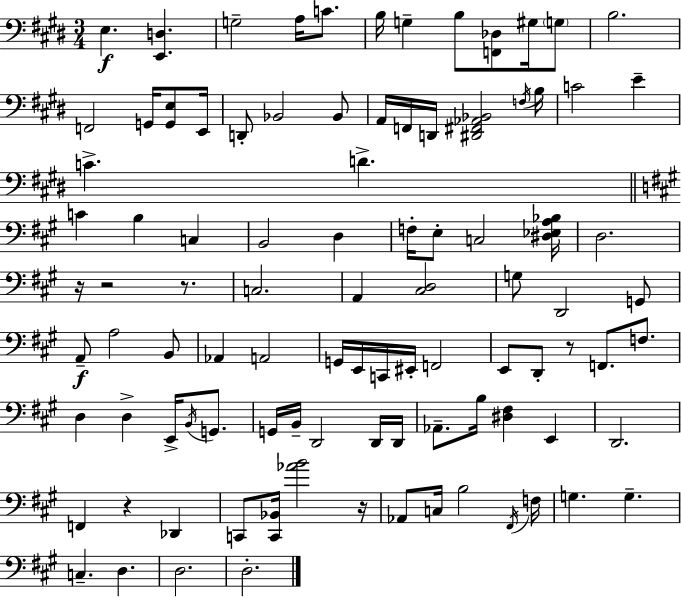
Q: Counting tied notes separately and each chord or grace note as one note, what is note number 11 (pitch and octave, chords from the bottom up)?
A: G3